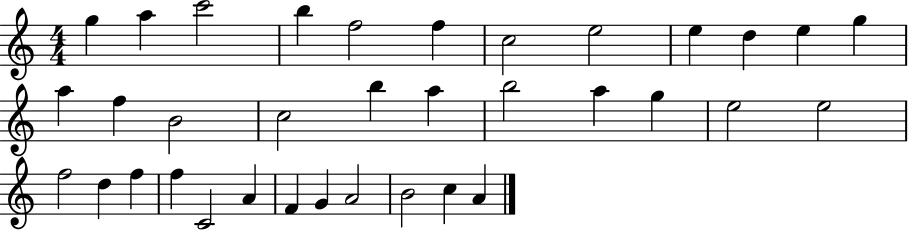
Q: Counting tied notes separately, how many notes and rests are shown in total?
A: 35